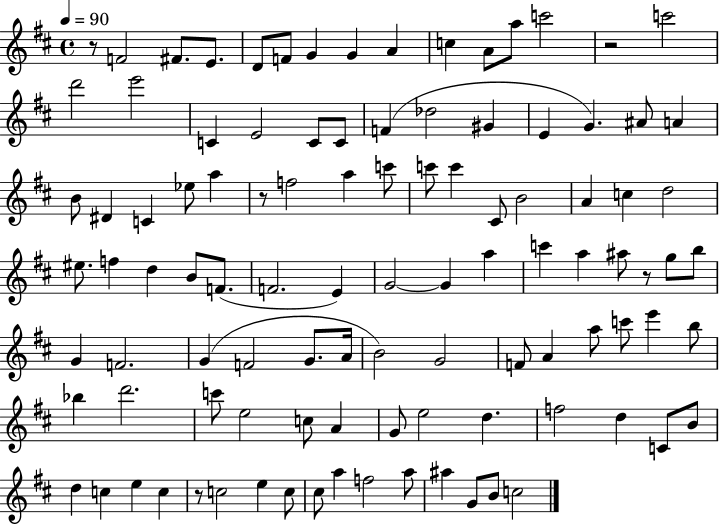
R/e F4/h F#4/e. E4/e. D4/e F4/e G4/q G4/q A4/q C5/q A4/e A5/e C6/h R/h C6/h D6/h E6/h C4/q E4/h C4/e C4/e F4/q Db5/h G#4/q E4/q G4/q. A#4/e A4/q B4/e D#4/q C4/q Eb5/e A5/q R/e F5/h A5/q C6/e C6/e C6/q C#4/e B4/h A4/q C5/q D5/h E#5/e. F5/q D5/q B4/e F4/e. F4/h. E4/q G4/h G4/q A5/q C6/q A5/q A#5/e R/e G5/e B5/e G4/q F4/h. G4/q F4/h G4/e. A4/s B4/h G4/h F4/e A4/q A5/e C6/e E6/q B5/e Bb5/q D6/h. C6/e E5/h C5/e A4/q G4/e E5/h D5/q. F5/h D5/q C4/e B4/e D5/q C5/q E5/q C5/q R/e C5/h E5/q C5/e C#5/e A5/q F5/h A5/e A#5/q G4/e B4/e C5/h